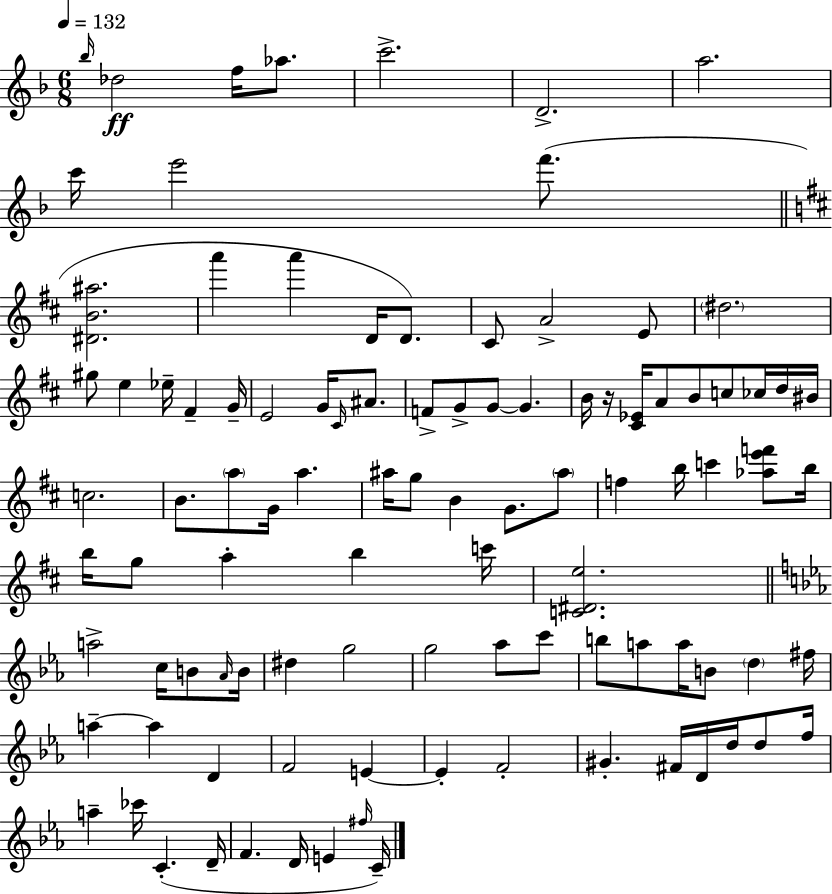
X:1
T:
M:6/8
L:1/8
Q:1/4=132
K:F
{b/2} !ff!_d4 f/2 _a3/2 | !accent!c'6 | !accent!D6 | a6 |
c'/2 e'4 (f'3/2 ||
K:D
[^DB^a]6 | a'2 a'2 D/2 D3/2) | C !accent!A4 E | ^d6 |
^g e2 !tenuto!_e/2 !tenuto!F2 !tenuto!=G/2 | E4 G/2 {C/2} ^A3/2 | !accent!=F !accent!G G- G3 | B/2 z/2 [C_E]/2 A B =c _c/2 d/2 ^B/2 |
=c6 | B3/2 a G/2 a3 | ^a/2 g B2 G3/2 ^a | =f2 b/2 =c'2 [_ae'=f'] b/2 |
b/2 g .a2 b2 =c'/2 | [=C^De]6 ||
K:Eb
!accent!=a4 c/2 =B {_A/2} =B/2 | ^d2 g4 | g4 a c' | =b =a =a/2 =B d2 ^f/2 |
!tenuto!=a2- =a2 D2 | F4 =E2- | .=E2 .F4 | .^G3 ^F/2 D/2 d/2 d =f/2 |
!tenuto!=a2 _c'/2 (.=C3 !tenuto!D/2 | F3 D/2 =E2 {^f/2} !tenuto!C/2) |]